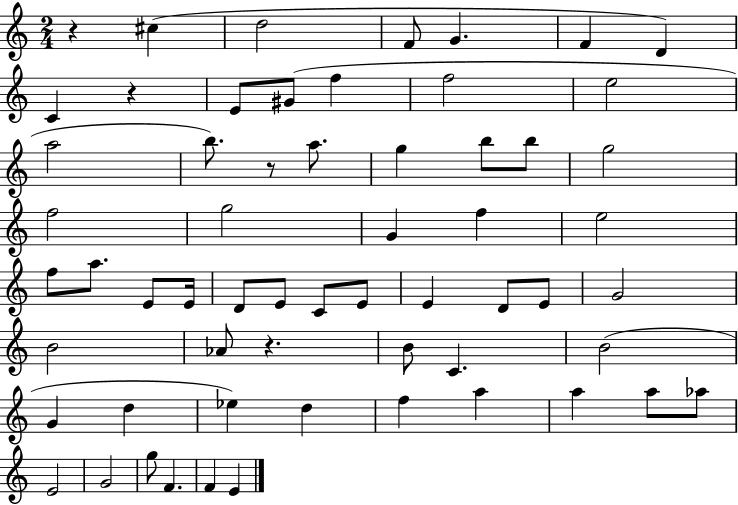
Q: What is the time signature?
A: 2/4